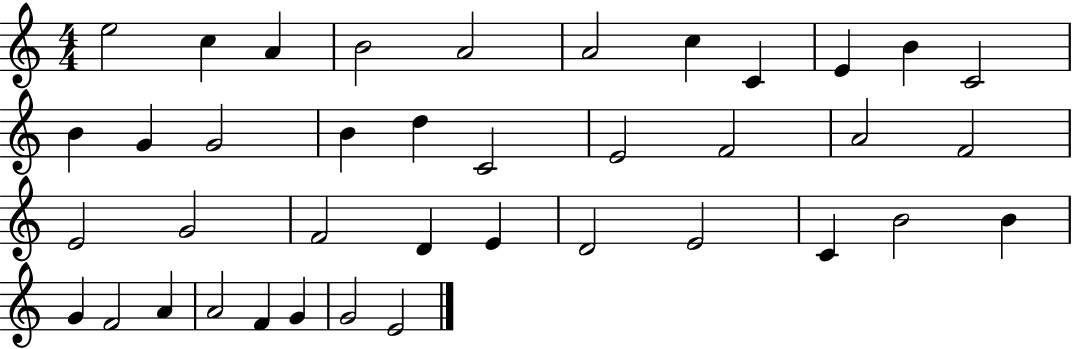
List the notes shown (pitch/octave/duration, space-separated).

E5/h C5/q A4/q B4/h A4/h A4/h C5/q C4/q E4/q B4/q C4/h B4/q G4/q G4/h B4/q D5/q C4/h E4/h F4/h A4/h F4/h E4/h G4/h F4/h D4/q E4/q D4/h E4/h C4/q B4/h B4/q G4/q F4/h A4/q A4/h F4/q G4/q G4/h E4/h